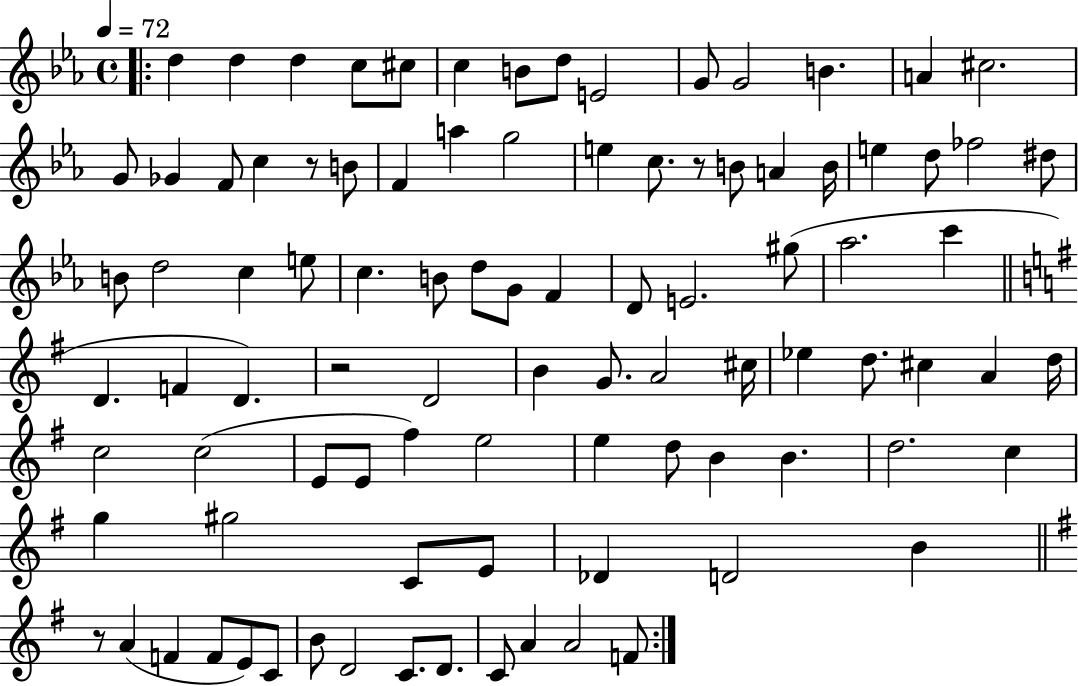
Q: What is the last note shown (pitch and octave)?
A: F4